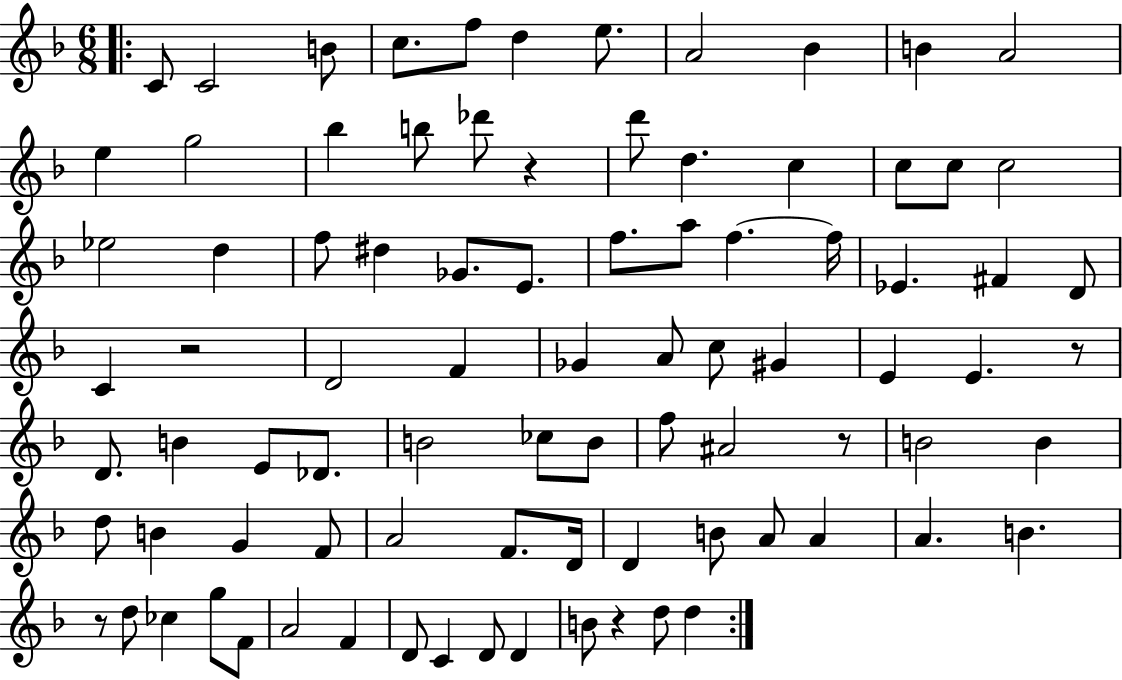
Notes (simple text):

C4/e C4/h B4/e C5/e. F5/e D5/q E5/e. A4/h Bb4/q B4/q A4/h E5/q G5/h Bb5/q B5/e Db6/e R/q D6/e D5/q. C5/q C5/e C5/e C5/h Eb5/h D5/q F5/e D#5/q Gb4/e. E4/e. F5/e. A5/e F5/q. F5/s Eb4/q. F#4/q D4/e C4/q R/h D4/h F4/q Gb4/q A4/e C5/e G#4/q E4/q E4/q. R/e D4/e. B4/q E4/e Db4/e. B4/h Cb5/e B4/e F5/e A#4/h R/e B4/h B4/q D5/e B4/q G4/q F4/e A4/h F4/e. D4/s D4/q B4/e A4/e A4/q A4/q. B4/q. R/e D5/e Cb5/q G5/e F4/e A4/h F4/q D4/e C4/q D4/e D4/q B4/e R/q D5/e D5/q